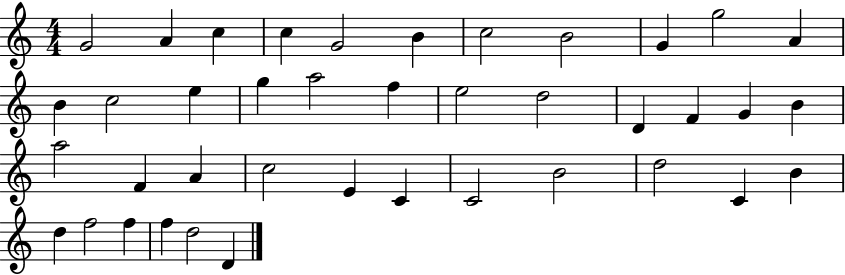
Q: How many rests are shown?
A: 0